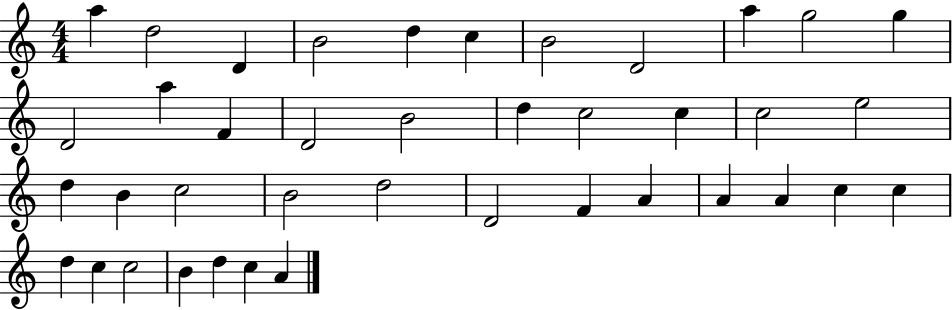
{
  \clef treble
  \numericTimeSignature
  \time 4/4
  \key c \major
  a''4 d''2 d'4 | b'2 d''4 c''4 | b'2 d'2 | a''4 g''2 g''4 | \break d'2 a''4 f'4 | d'2 b'2 | d''4 c''2 c''4 | c''2 e''2 | \break d''4 b'4 c''2 | b'2 d''2 | d'2 f'4 a'4 | a'4 a'4 c''4 c''4 | \break d''4 c''4 c''2 | b'4 d''4 c''4 a'4 | \bar "|."
}